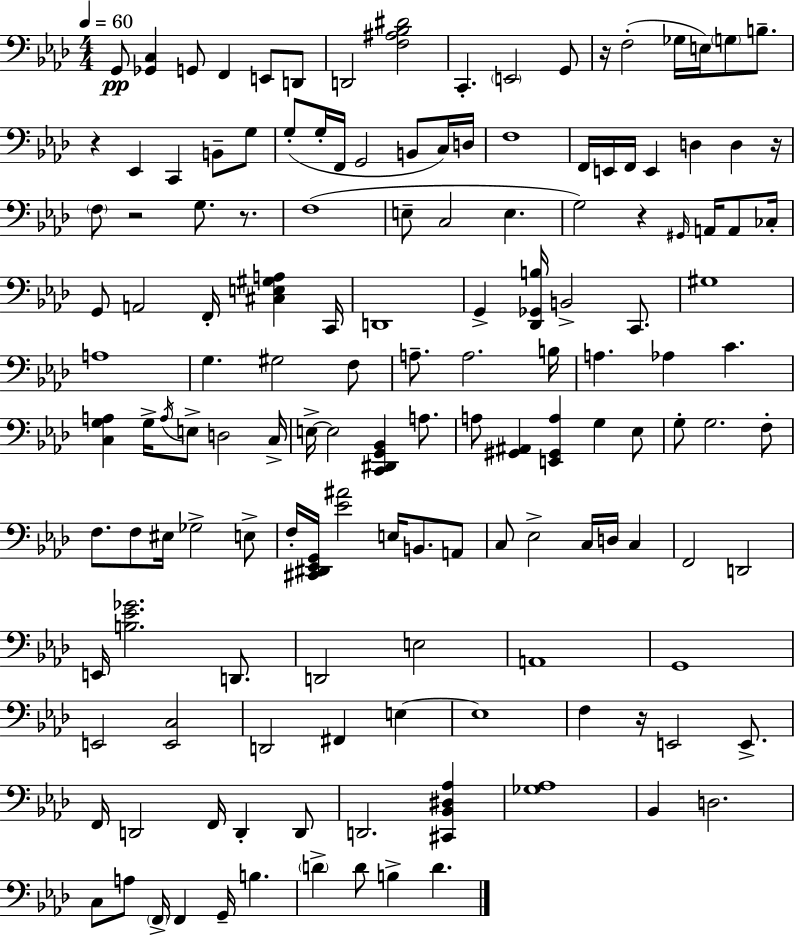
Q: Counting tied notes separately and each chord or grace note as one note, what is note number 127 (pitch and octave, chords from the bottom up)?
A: Bb2